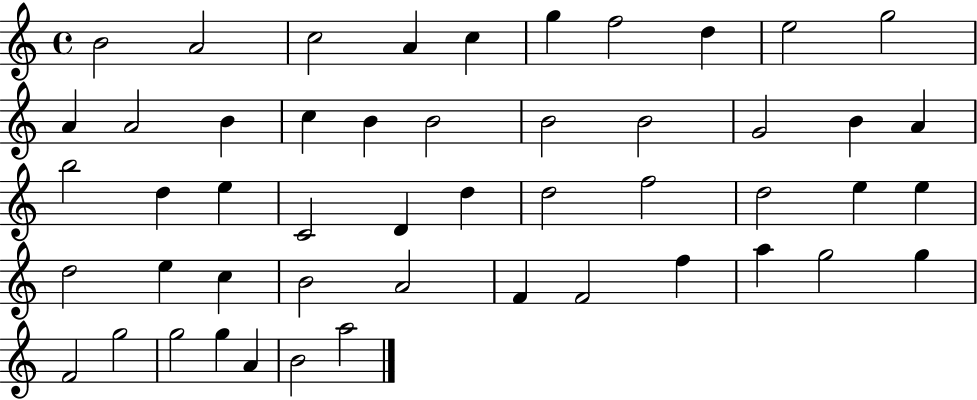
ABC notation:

X:1
T:
M:C
L:1/8
K:C
B4 A4 | c4 A2 c2 | g2 f4 d2 | e4 g4 |
A2 A4 B2 | c2 B2 B4 | B4 B4 | G4 B2 A2 |
b4 d2 e2 | C4 D2 d2 | d4 f4 | d4 e2 e2 |
d4 e2 c2 | B4 A4 | F2 F4 f2 | a2 g4 g2 |
F4 g4 | g4 g2 A2 | B4 a4 |]